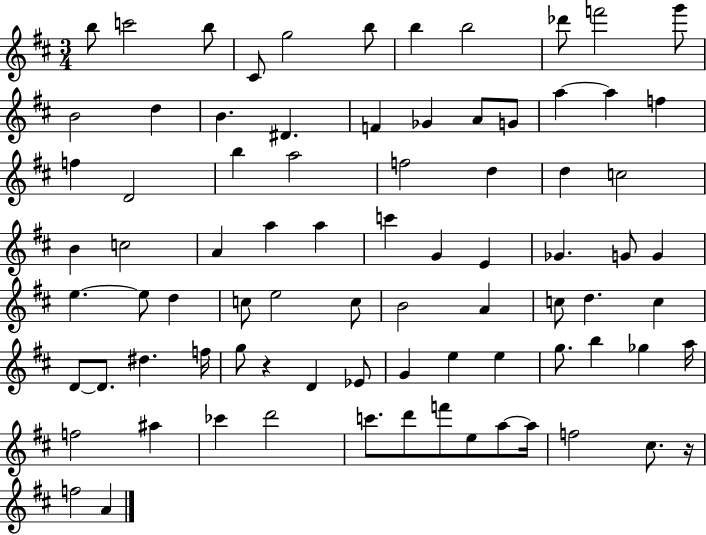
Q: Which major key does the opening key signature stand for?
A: D major